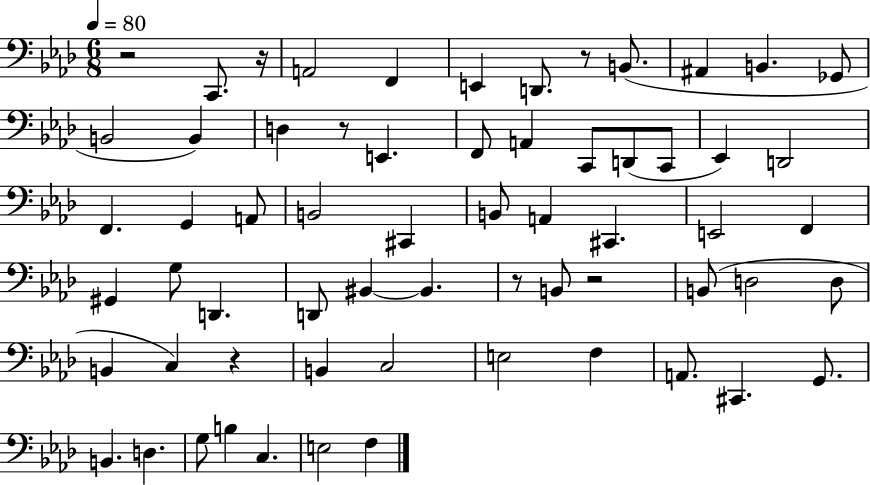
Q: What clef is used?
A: bass